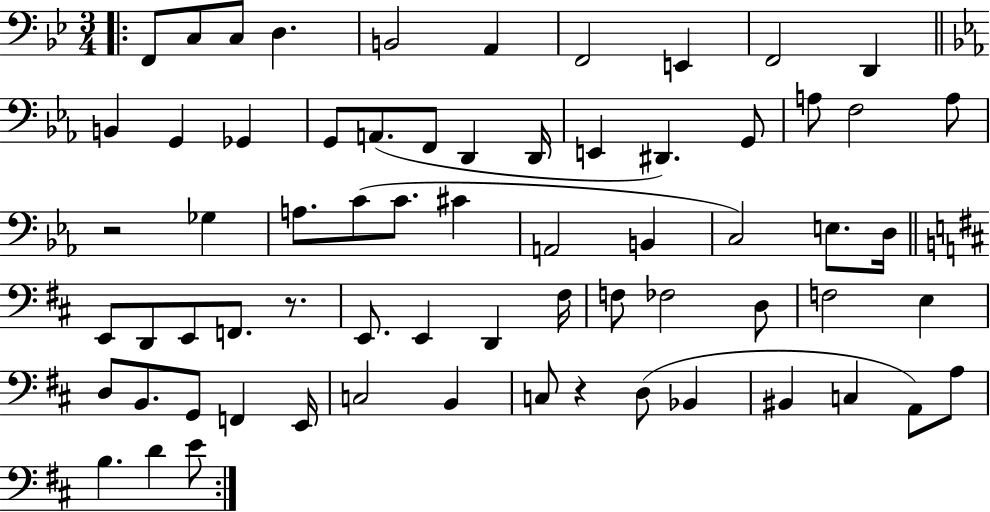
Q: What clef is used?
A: bass